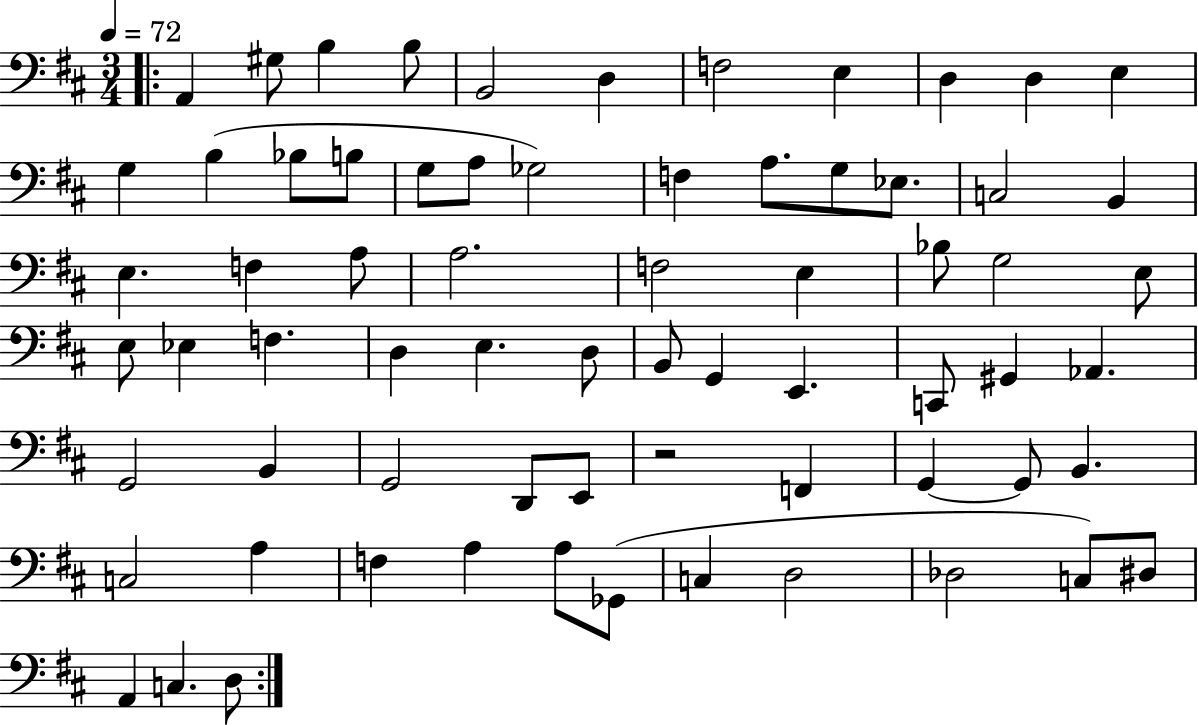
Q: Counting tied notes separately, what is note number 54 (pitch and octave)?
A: B2